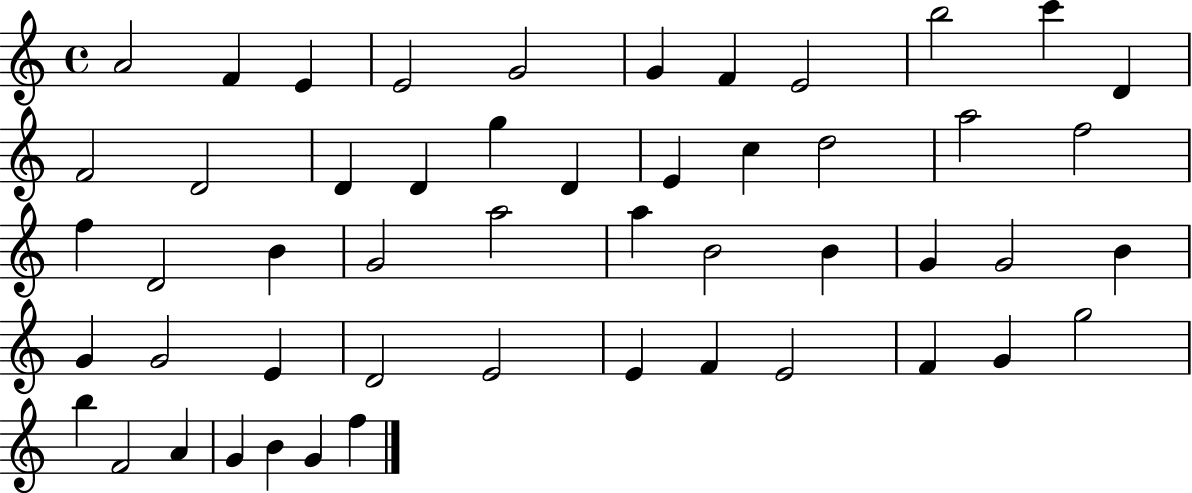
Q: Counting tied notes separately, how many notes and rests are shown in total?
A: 51